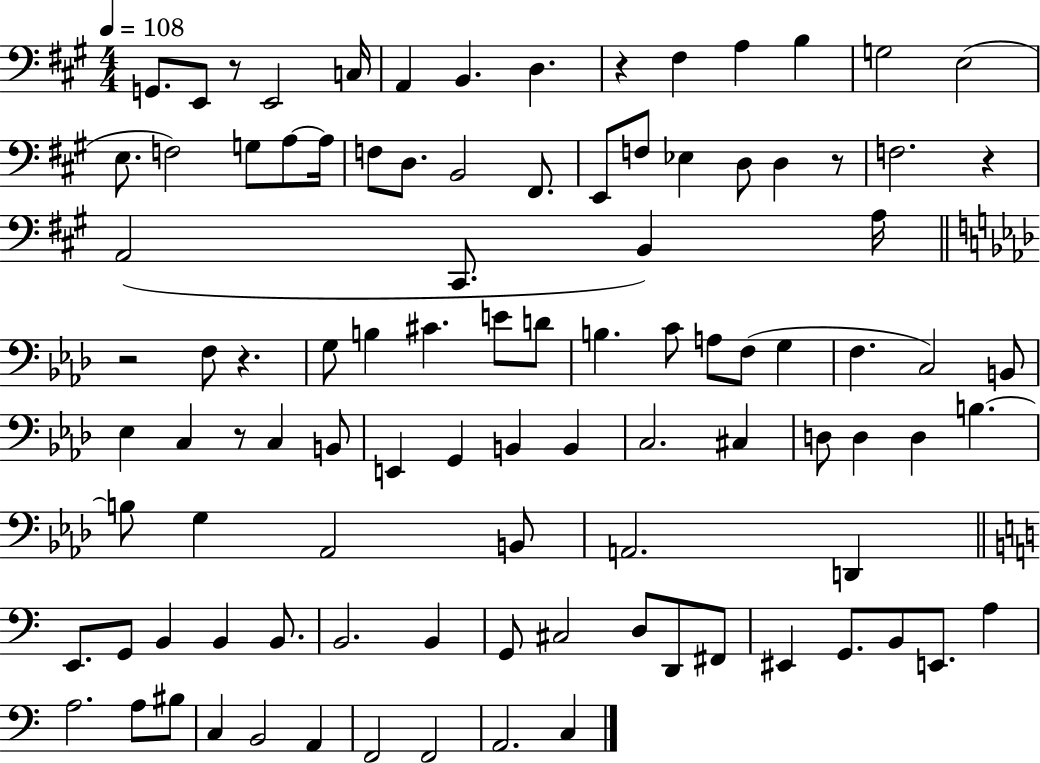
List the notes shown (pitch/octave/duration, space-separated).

G2/e. E2/e R/e E2/h C3/s A2/q B2/q. D3/q. R/q F#3/q A3/q B3/q G3/h E3/h E3/e. F3/h G3/e A3/e A3/s F3/e D3/e. B2/h F#2/e. E2/e F3/e Eb3/q D3/e D3/q R/e F3/h. R/q A2/h C#2/e. B2/q A3/s R/h F3/e R/q. G3/e B3/q C#4/q. E4/e D4/e B3/q. C4/e A3/e F3/e G3/q F3/q. C3/h B2/e Eb3/q C3/q R/e C3/q B2/e E2/q G2/q B2/q B2/q C3/h. C#3/q D3/e D3/q D3/q B3/q. B3/e G3/q Ab2/h B2/e A2/h. D2/q E2/e. G2/e B2/q B2/q B2/e. B2/h. B2/q G2/e C#3/h D3/e D2/e F#2/e E#2/q G2/e. B2/e E2/e. A3/q A3/h. A3/e B#3/e C3/q B2/h A2/q F2/h F2/h A2/h. C3/q